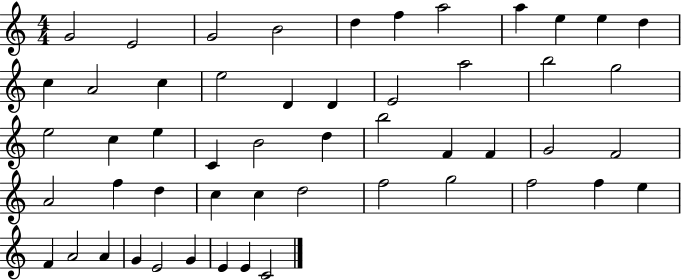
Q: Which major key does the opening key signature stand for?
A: C major